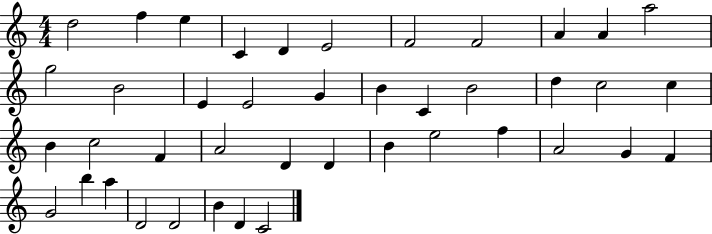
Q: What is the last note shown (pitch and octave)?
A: C4